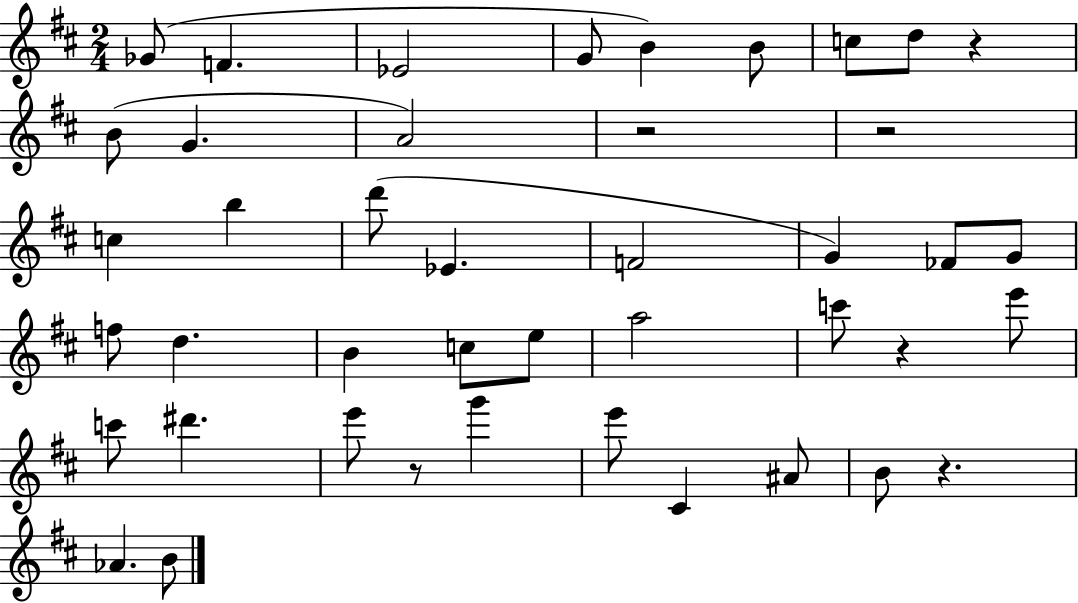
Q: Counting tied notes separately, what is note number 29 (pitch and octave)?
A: D#6